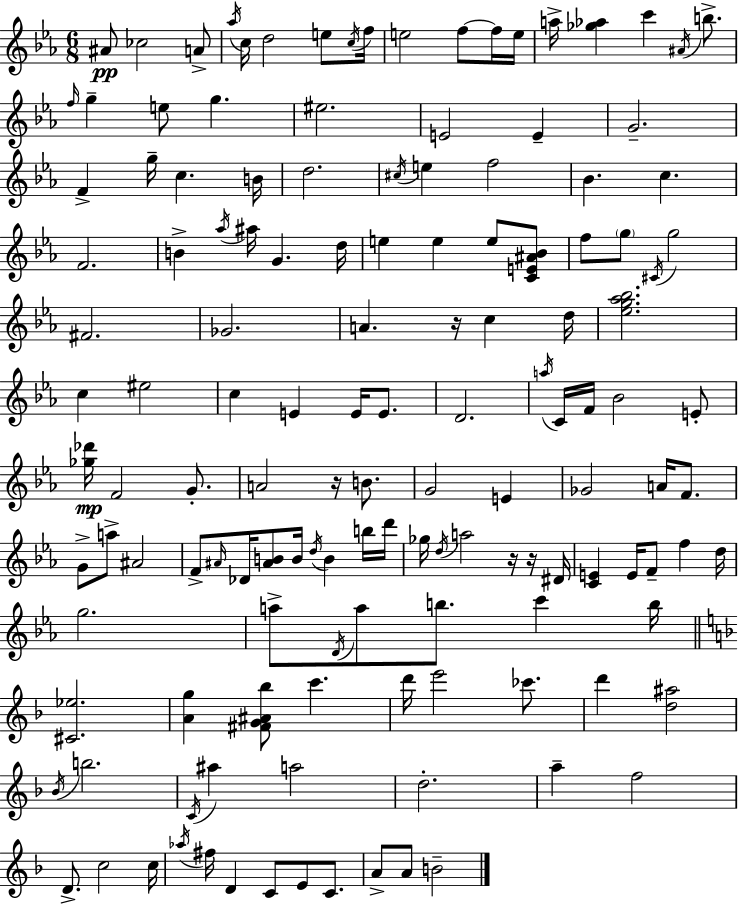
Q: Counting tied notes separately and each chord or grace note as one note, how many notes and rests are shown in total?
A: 139